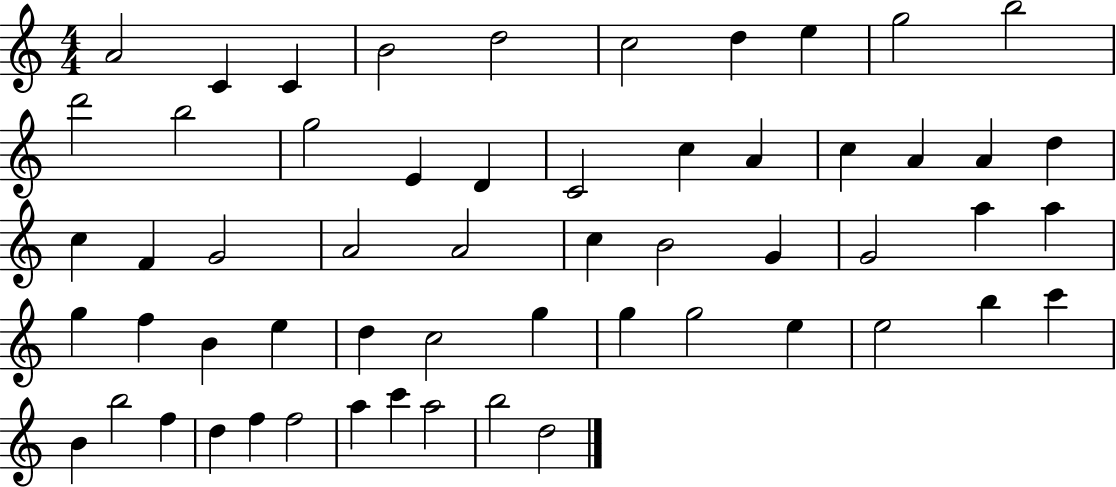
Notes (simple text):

A4/h C4/q C4/q B4/h D5/h C5/h D5/q E5/q G5/h B5/h D6/h B5/h G5/h E4/q D4/q C4/h C5/q A4/q C5/q A4/q A4/q D5/q C5/q F4/q G4/h A4/h A4/h C5/q B4/h G4/q G4/h A5/q A5/q G5/q F5/q B4/q E5/q D5/q C5/h G5/q G5/q G5/h E5/q E5/h B5/q C6/q B4/q B5/h F5/q D5/q F5/q F5/h A5/q C6/q A5/h B5/h D5/h